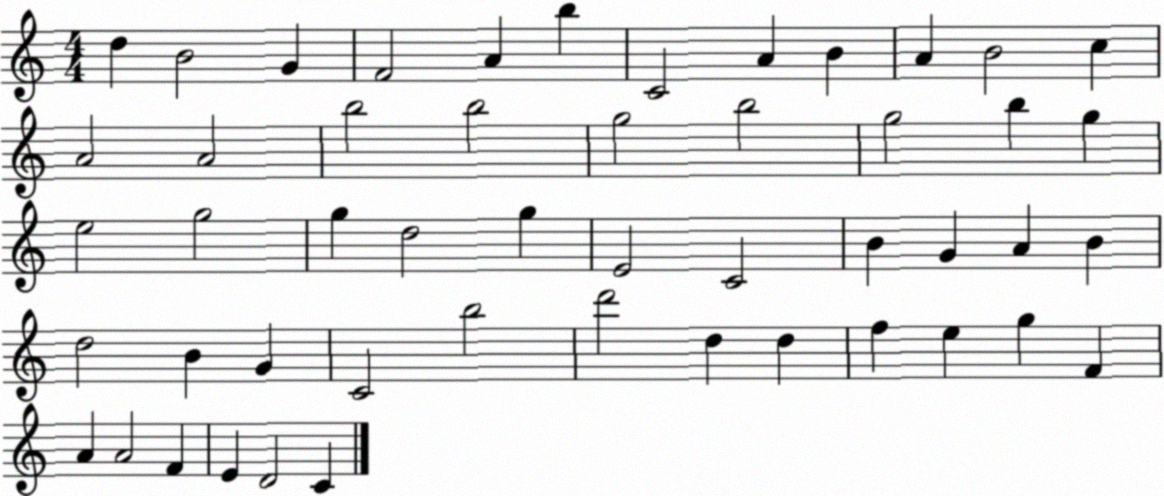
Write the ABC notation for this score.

X:1
T:
M:4/4
L:1/8
K:C
d2 B4 G2 | F4 A2 b2 | C4 A2 B2 | A2 B4 c2 |
A4 A4 | b4 b4 | g4 b4 | g4 b2 g2 |
e4 g4 | g2 d4 g2 | E4 C4 | B2 G2 A2 B2 |
d4 B2 G2 | C4 b4 | d'4 d2 d2 | f2 e2 g2 F2 |
A2 A4 F2 | E2 D4 C2 |]